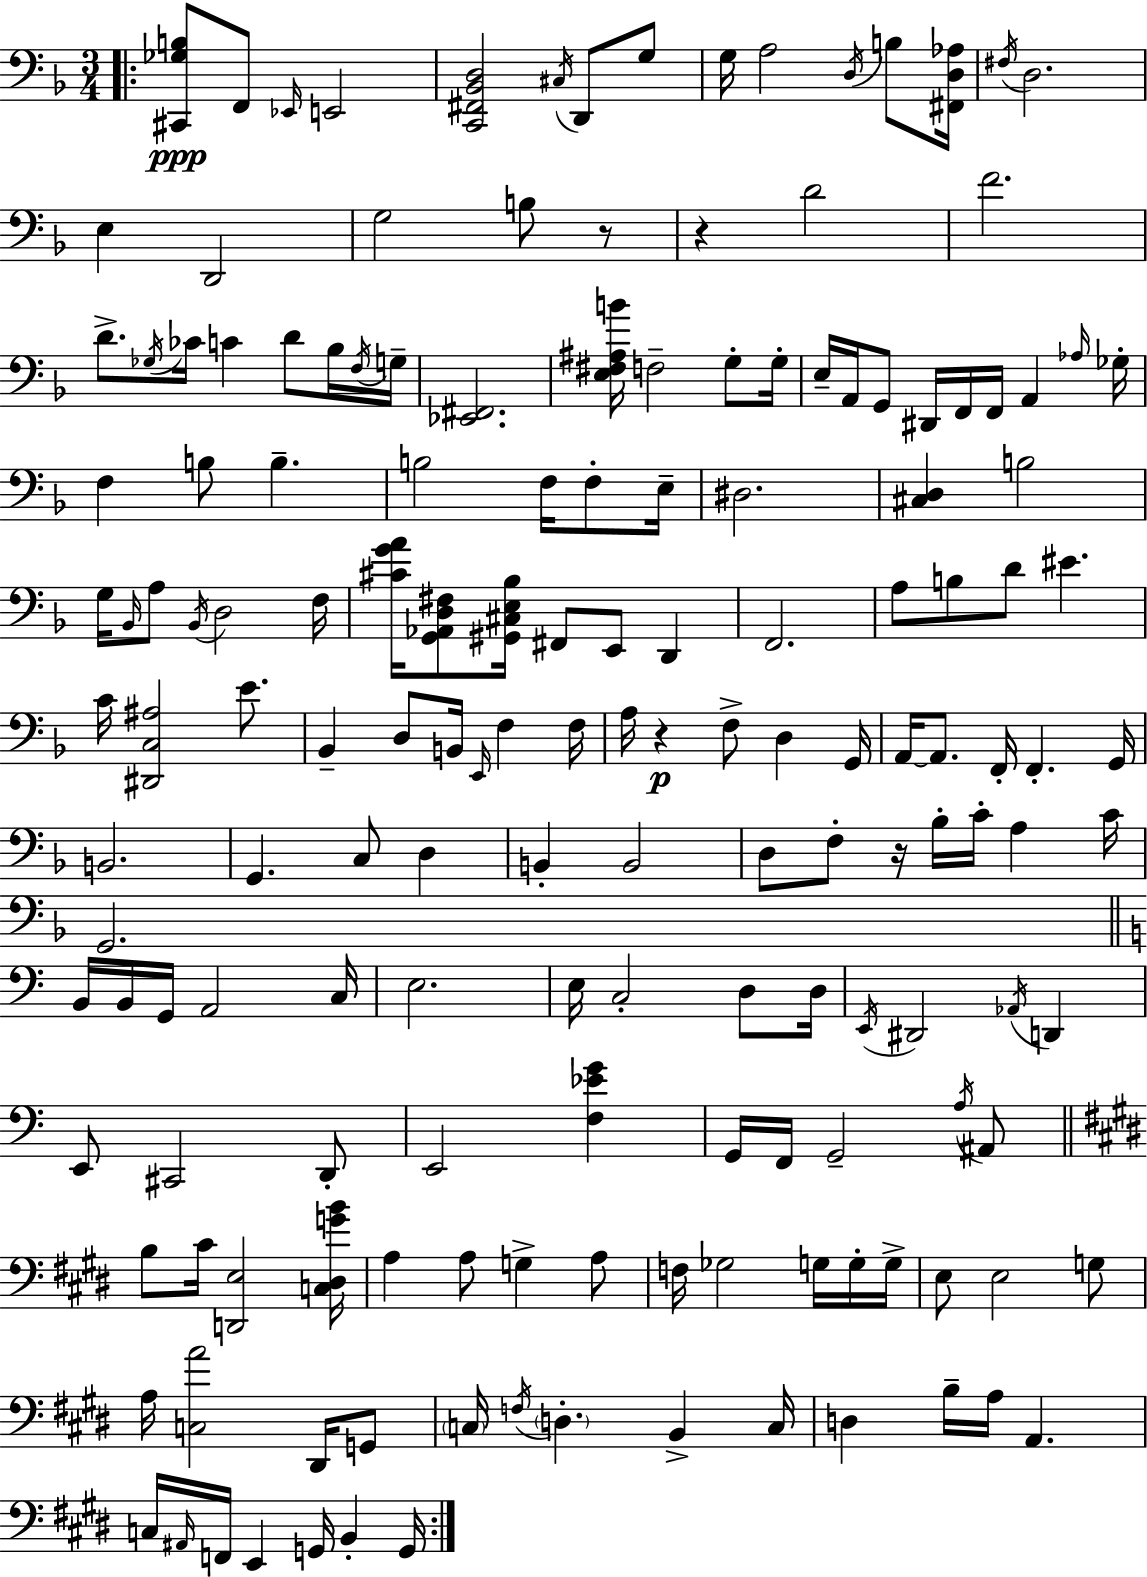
X:1
T:
M:3/4
L:1/8
K:F clef=bass
|: !ppp![^C,,_G,=B,] F,, {_E,,/2} =E,,4 | [C,,^F,,B,,D,]4 {/^C,/2} D,, G, | G,/2 A,4 {/D,/2} =B, [^F,,D,_A,]/2 | {/^F,/2} D,6 |
E,2 D,,4 | G,4 =B, z | z2 D4 | F6 |
!accent!D3/2 {/_G,/2} _C/2 =C2 D B,/2 {/F,/2} !tenuto!=G,/2 | [_E,,^F,,]6 | [E,^F,^A,=B]/2 !tenuto!=F,4 .G, .G,/2 | !tenuto!E,/2 A,,/2 G,, ^D,,/2 F,,/2 F,,/2 A,,2 {_A,/2} ._G,/2 |
F,2 =B, !tenuto!=B,3 | =B,4 F,/2 .F, !tenuto!E,/2 | ^D,6 | [^C,D,]2 =B,4 |
G,/2 {B,,/2} A, {/B,,/2} D,4 F,/2 | [^CGA]/2 [G,,_A,,D,^F,] [^G,,^C,E,B,]/2 ^F,, E,, D,,2 | F,,6 | A, =B, D ^E3 |
C/2 [^D,,C,^A,]4 E3/2 | !tenuto!B,,2 D, =B,,/2 {E,,/2} F,2 F,/2 | A,/2 !p!z2 !accent!F, D,2 G,,/2 | A,,/2- A,,3/2 .F,,/2 .F,,3 G,,/2 |
=B,,6 | G,,3 C, D,2 | .=B,,2 =B,,4 | D, .F, z/2 .B,/2 .C/2 A,2 C/2 |
G,,6 ||
K:Am clef=bass
B,,/2 B,,/2 G,,/2 A,,4 C,/2 | E,6 | E,/2 .C,4 D, D,/2 | {/E,,/2} ^D,,4 {/_A,,/2} =D,,2 |
E,, ^C,,4 .D,, | E,,4 [F,_EG]2 | G,,/2 F,,/2 !tenuto!G,,4 {/A,/2} ^A,, ||
K:E clef=bass
B, C/2 [=D,,E,]4 [=C,^D,=GB]/2 | A,2 A, !accent!=G,2 A, | =F,/2 _G,4 =G,/2 .=G,/2 !accent!=G,/2 | E, E,4 =G, |
A,/2 [=C,A]4 D,,/2 =G,, | =C,/2 {/=F,/2} .=D,3 !accent!B,,2 =C,/2 | =D,2 !tenuto!B,/2 A,/2 A,,3 | =C,/2 {^A,,/2} =F,,/2 E,,2 =G,,/2 .B,,2 =G,,/2 :|